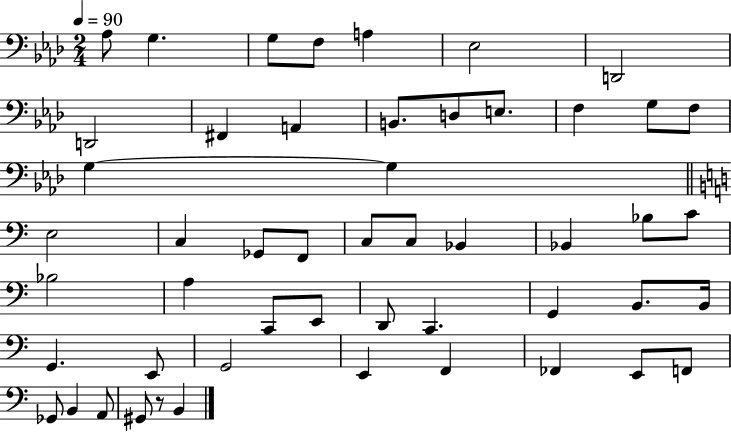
X:1
T:
M:2/4
L:1/8
Q:1/4=90
K:Ab clef=bass
A, G,3 | G, F, =A,2 | E,4 | =D,,4 |
=D,,4 | ^F,,2 =A,,2 | =B,,3/2 =D, =E,3/2 | F,2 G, F, |
G,2- G,2 ||
K:Am clef=bass
E,4 | C,2 _G,, F,, | C, C, _B,,2 | _B,,2 _B, C |
_B,4 | A,2 C,, E,, | D,, C,,3 | G,,2 B,,3/2 B,,/2 |
G,,3 E,, | G,,4 | E,,2 F,,2 | _F,,2 E,, =F,, |
_G,, B,,2 A,, | ^G,, z B,,2 |]